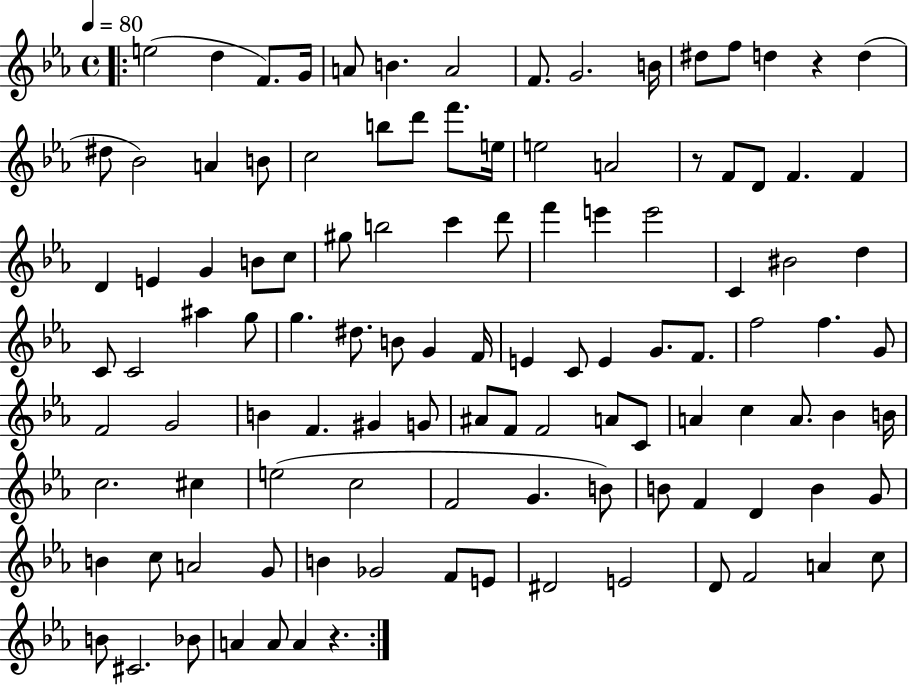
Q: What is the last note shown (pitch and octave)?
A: A4